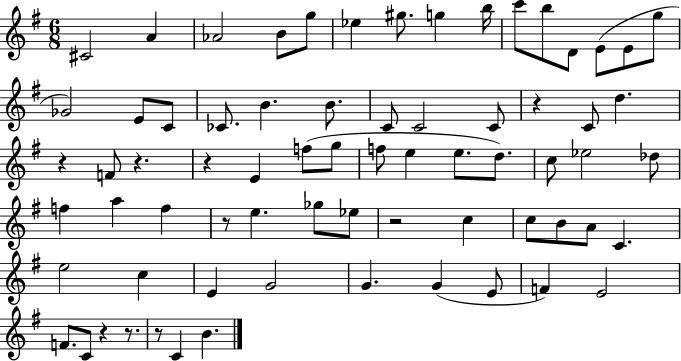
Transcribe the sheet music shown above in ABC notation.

X:1
T:
M:6/8
L:1/8
K:G
^C4 A2 | _A4 B g | _e2 ^g3/2 =g2 b/2 | c' b D (E E g |
_G4) E C | _C3/2 B3 B3/2 | C C4 C | z2 C d3 |
z2 =F z3 | z2 E2 (=f g | =f e2 e3/2 d3/2) | c _e4 _d |
=f2 a2 =f2 | z e3 _g _e | z4 c2 | c B A C3 |
e4 c2 | E2 G4 | G3 (G2 E | =F2) E4 |
=F3/2 C z2 z3/2 | z C2 B3 |]